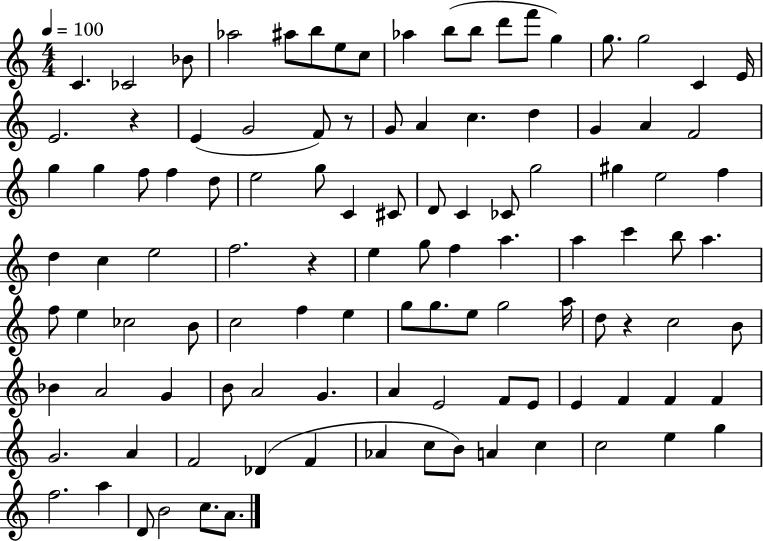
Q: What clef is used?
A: treble